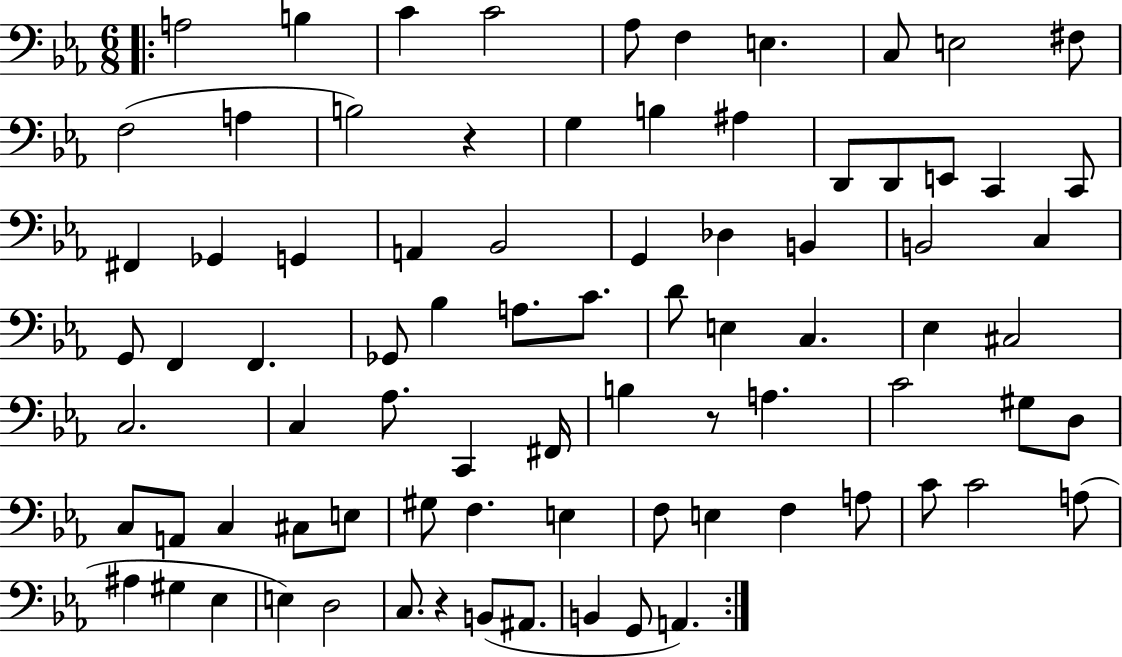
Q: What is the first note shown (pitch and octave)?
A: A3